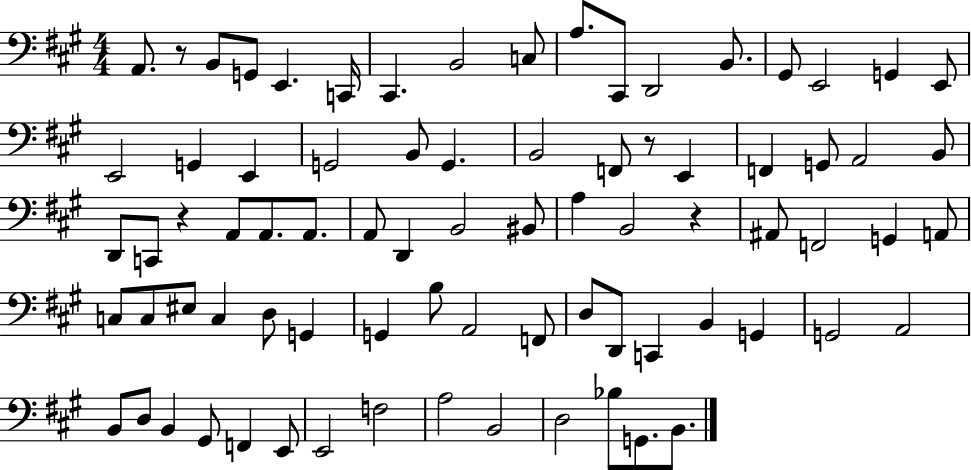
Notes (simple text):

A2/e. R/e B2/e G2/e E2/q. C2/s C#2/q. B2/h C3/e A3/e. C#2/e D2/h B2/e. G#2/e E2/h G2/q E2/e E2/h G2/q E2/q G2/h B2/e G2/q. B2/h F2/e R/e E2/q F2/q G2/e A2/h B2/e D2/e C2/e R/q A2/e A2/e. A2/e. A2/e D2/q B2/h B#2/e A3/q B2/h R/q A#2/e F2/h G2/q A2/e C3/e C3/e E#3/e C3/q D3/e G2/q G2/q B3/e A2/h F2/e D3/e D2/e C2/q B2/q G2/q G2/h A2/h B2/e D3/e B2/q G#2/e F2/q E2/e E2/h F3/h A3/h B2/h D3/h Bb3/e G2/e. B2/e.